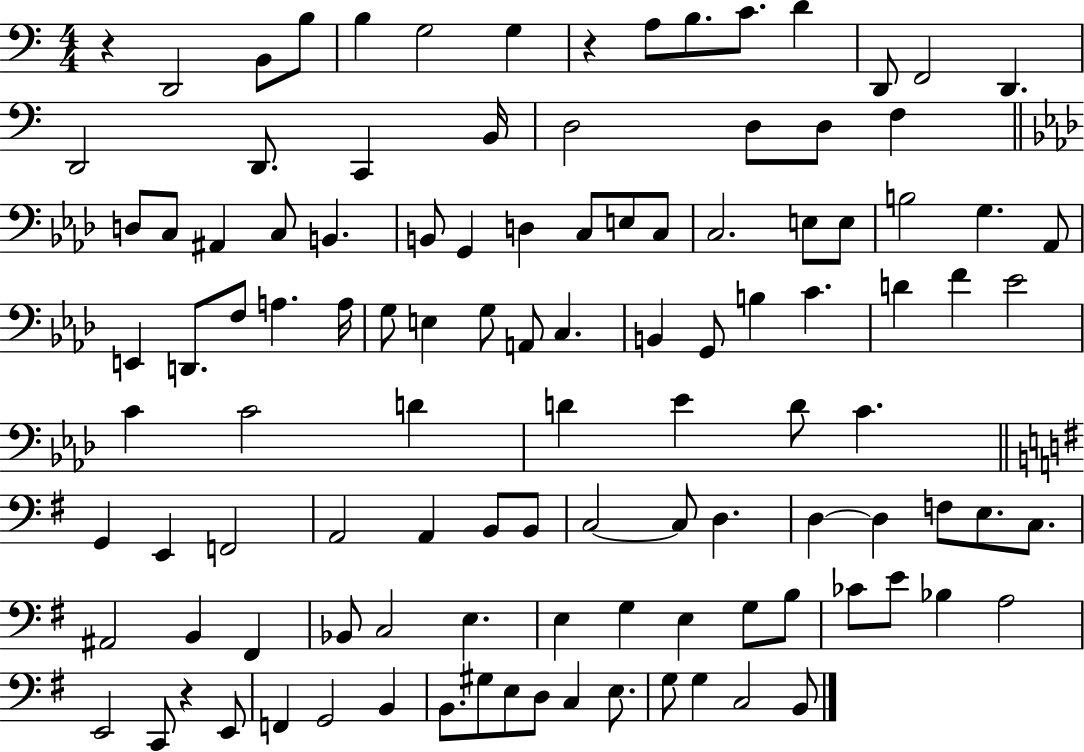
R/q D2/h B2/e B3/e B3/q G3/h G3/q R/q A3/e B3/e. C4/e. D4/q D2/e F2/h D2/q. D2/h D2/e. C2/q B2/s D3/h D3/e D3/e F3/q D3/e C3/e A#2/q C3/e B2/q. B2/e G2/q D3/q C3/e E3/e C3/e C3/h. E3/e E3/e B3/h G3/q. Ab2/e E2/q D2/e. F3/e A3/q. A3/s G3/e E3/q G3/e A2/e C3/q. B2/q G2/e B3/q C4/q. D4/q F4/q Eb4/h C4/q C4/h D4/q D4/q Eb4/q D4/e C4/q. G2/q E2/q F2/h A2/h A2/q B2/e B2/e C3/h C3/e D3/q. D3/q D3/q F3/e E3/e. C3/e. A#2/h B2/q F#2/q Bb2/e C3/h E3/q. E3/q G3/q E3/q G3/e B3/e Cb4/e E4/e Bb3/q A3/h E2/h C2/e R/q E2/e F2/q G2/h B2/q B2/e. G#3/e E3/e D3/e C3/q E3/e. G3/e G3/q C3/h B2/e